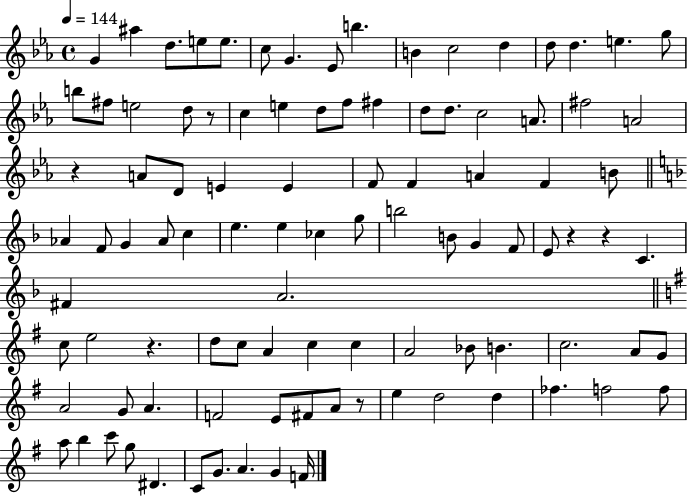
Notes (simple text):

G4/q A#5/q D5/e. E5/e E5/e. C5/e G4/q. Eb4/e B5/q. B4/q C5/h D5/q D5/e D5/q. E5/q. G5/e B5/e F#5/e E5/h D5/e R/e C5/q E5/q D5/e F5/e F#5/q D5/e D5/e. C5/h A4/e. F#5/h A4/h R/q A4/e D4/e E4/q E4/q F4/e F4/q A4/q F4/q B4/e Ab4/q F4/e G4/q Ab4/e C5/q E5/q. E5/q Cb5/q G5/e B5/h B4/e G4/q F4/e E4/e R/q R/q C4/q. F#4/q A4/h. C5/e E5/h R/q. D5/e C5/e A4/q C5/q C5/q A4/h Bb4/e B4/q. C5/h. A4/e G4/e A4/h G4/e A4/q. F4/h E4/e F#4/e A4/e R/e E5/q D5/h D5/q Fb5/q. F5/h F5/e A5/e B5/q C6/e G5/e D#4/q. C4/e G4/e. A4/q. G4/q F4/s